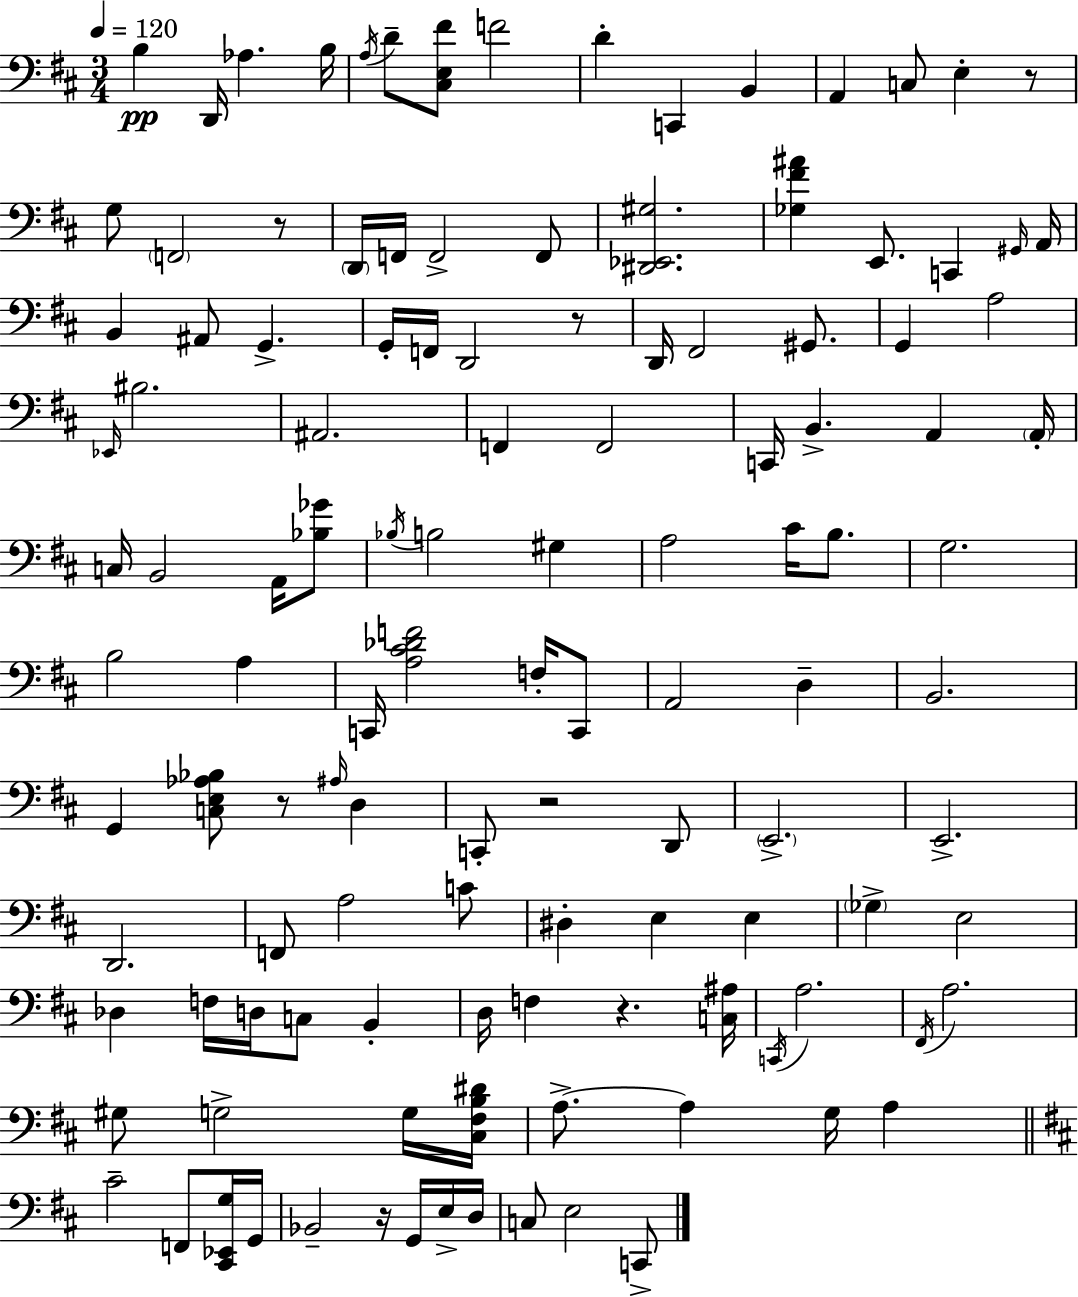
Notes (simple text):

B3/q D2/s Ab3/q. B3/s {A3/s} D4/e [C#3,E3,F#4]/e F4/h D4/q C2/q B2/q A2/q C3/e E3/q R/e G3/e F2/h R/e D2/s F2/s F2/h F2/e [D#2,Eb2,G#3]/h. [Gb3,F#4,A#4]/q E2/e. C2/q {G#2/s} A2/s B2/q A#2/e G2/q. G2/s F2/s D2/h R/e D2/s F#2/h G#2/e. G2/q A3/h {Eb2/s} B#3/h. A#2/h. F2/q F2/h C2/s B2/q. A2/q A2/s C3/s B2/h A2/s [Bb3,Gb4]/e {Bb3/s} B3/h G#3/q A3/h C#4/s B3/e. G3/h. B3/h A3/q C2/s [A3,C#4,Db4,F4]/h F3/s C2/e A2/h D3/q B2/h. G2/q [C3,E3,Ab3,Bb3]/e R/e {A#3/s} D3/q C2/e R/h D2/e E2/h. E2/h. D2/h. F2/e A3/h C4/e D#3/q E3/q E3/q Gb3/q E3/h Db3/q F3/s D3/s C3/e B2/q D3/s F3/q R/q. [C3,A#3]/s {C2/s} A3/h. {F#2/s} A3/h. G#3/e G3/h G3/s [C#3,F#3,B3,D#4]/s A3/e. A3/q G3/s A3/q C#4/h F2/e [C#2,Eb2,G3]/s G2/s Bb2/h R/s G2/s E3/s D3/s C3/e E3/h C2/e